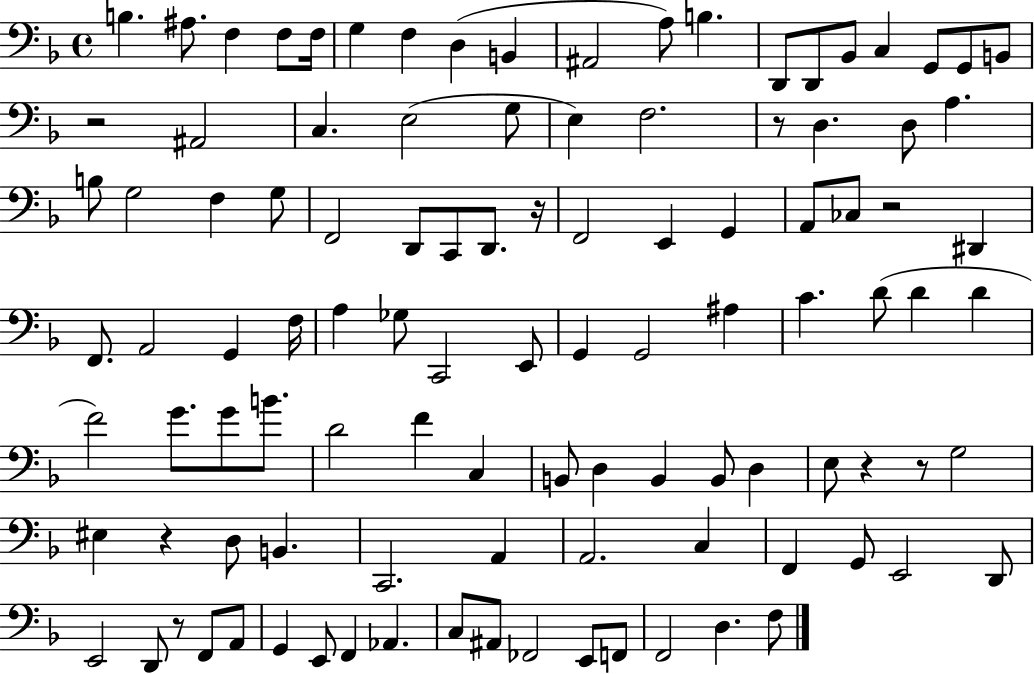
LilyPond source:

{
  \clef bass
  \time 4/4
  \defaultTimeSignature
  \key f \major
  b4. ais8. f4 f8 f16 | g4 f4 d4( b,4 | ais,2 a8) b4. | d,8 d,8 bes,8 c4 g,8 g,8 b,8 | \break r2 ais,2 | c4. e2( g8 | e4) f2. | r8 d4. d8 a4. | \break b8 g2 f4 g8 | f,2 d,8 c,8 d,8. r16 | f,2 e,4 g,4 | a,8 ces8 r2 dis,4 | \break f,8. a,2 g,4 f16 | a4 ges8 c,2 e,8 | g,4 g,2 ais4 | c'4. d'8( d'4 d'4 | \break f'2) g'8. g'8 b'8. | d'2 f'4 c4 | b,8 d4 b,4 b,8 d4 | e8 r4 r8 g2 | \break eis4 r4 d8 b,4. | c,2. a,4 | a,2. c4 | f,4 g,8 e,2 d,8 | \break e,2 d,8 r8 f,8 a,8 | g,4 e,8 f,4 aes,4. | c8 ais,8 fes,2 e,8 f,8 | f,2 d4. f8 | \break \bar "|."
}